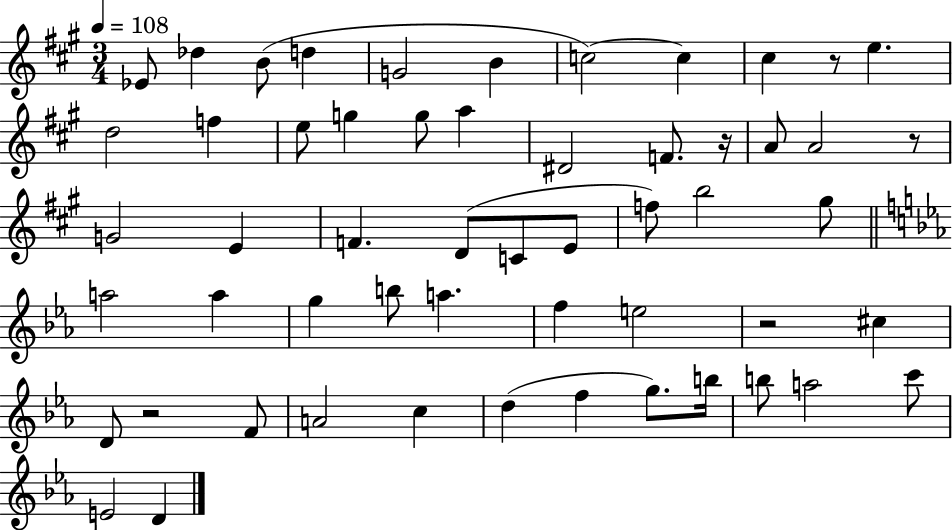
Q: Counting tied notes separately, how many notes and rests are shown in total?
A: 55